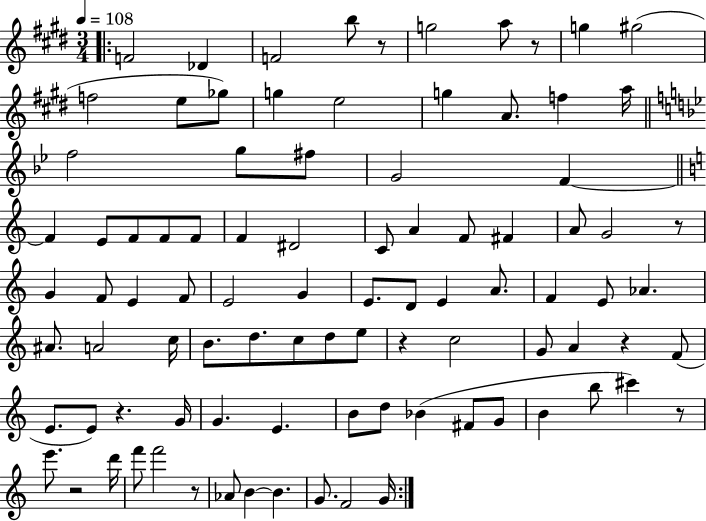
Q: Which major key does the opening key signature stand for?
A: E major